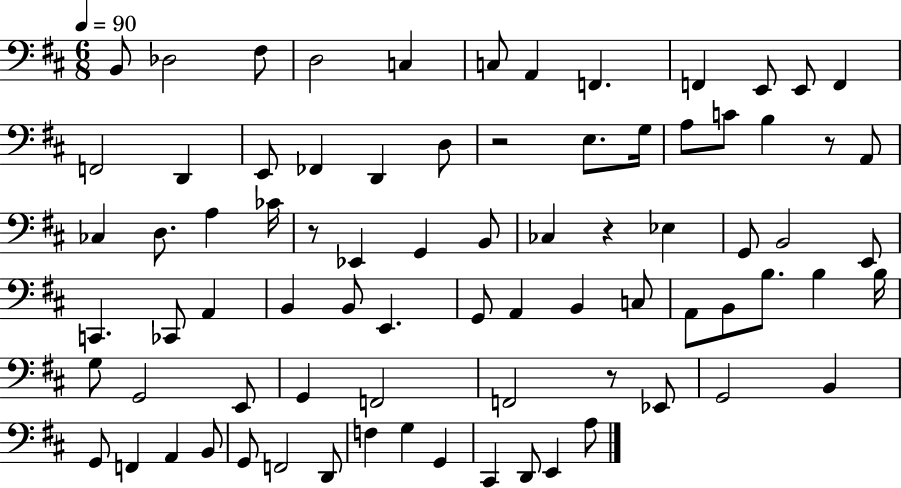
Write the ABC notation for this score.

X:1
T:
M:6/8
L:1/8
Q:1/4=90
K:D clef=bass
B,, _D,4 F, | D,4 =C,2 | =C, A,,2 =F,,3 | =F,,2 E,, E,, =F,,2 |
=F,,4 D,,2 | E,, _F,,2 D,,2 D, | z4 E,3/2 G,/2 | A, =C B,2 z A,, |
_C,2 D,3/2 A,2 _C/2 | z _E,,2 G,,2 B,, | _C,2 z2 _E,2 | G,, B,,4 E,, |
=C,,3 _C,, A,,2 | B,,2 B,, E,,3 | G,, A,,2 B,,2 =C, | A,, B,, B,3/2 B,2 B,/2 |
G, G,,4 E,, | G,,2 =F,,4 | =F,,4 z _E,, | G,,4 B,,2 |
G,, =F,,2 A,,2 B,, | G,, =F,,4 D,, | =F,2 G,2 G,,2 | C,,2 D,, E,,2 A, |]